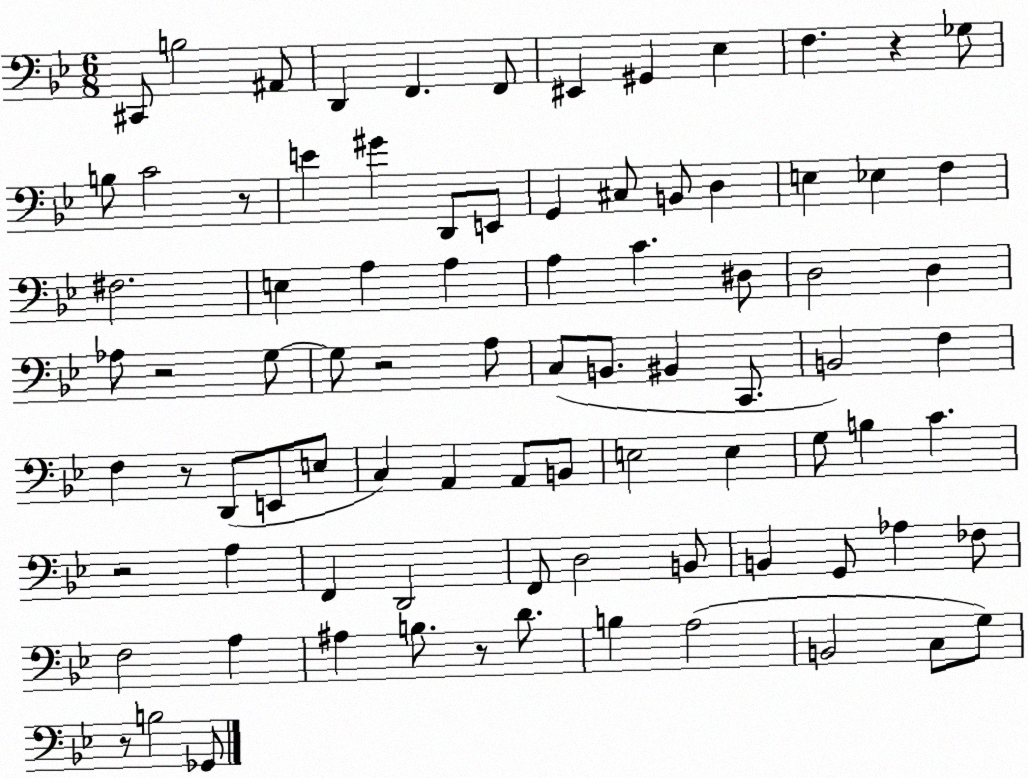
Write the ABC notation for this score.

X:1
T:
M:6/8
L:1/8
K:Bb clef=bass
^C,, =B,4 ^A,, | D,,2 F,,3 F,, | ^E,,2 ^G,,2 _E,2 | F,3 z2 _G, |
=B, C4 z | =E2 ^G2 D,, =E,, | G,,2 ^C, =B,, D,2 | =E,2 _E,2 F,2 |
^F,6 | =E,2 A,2 A,2 | A,2 C3 ^D, | D,4 D,2 |
_A, z4 G,- | G, z4 A, | (C, =B,,3/2 ^B,,2 C,,3/2 | =B,,4) F,2 |
F,2 z (D,, =E,, =E, | C,2) A,,2 A,, =B,, | =E,4 =E,2 | G, =B,2 C3 |
z4 A,2 | F,,2 D,,4 | F,, D,4 =B,, | =B,,2 G,, _A,2 _F, |
F,4 A,2 | ^A,2 =B,3/2 z D3/2 | =B,2 (A,4 | =B,,4 C, G,) |
z =B,4 _G,, |]